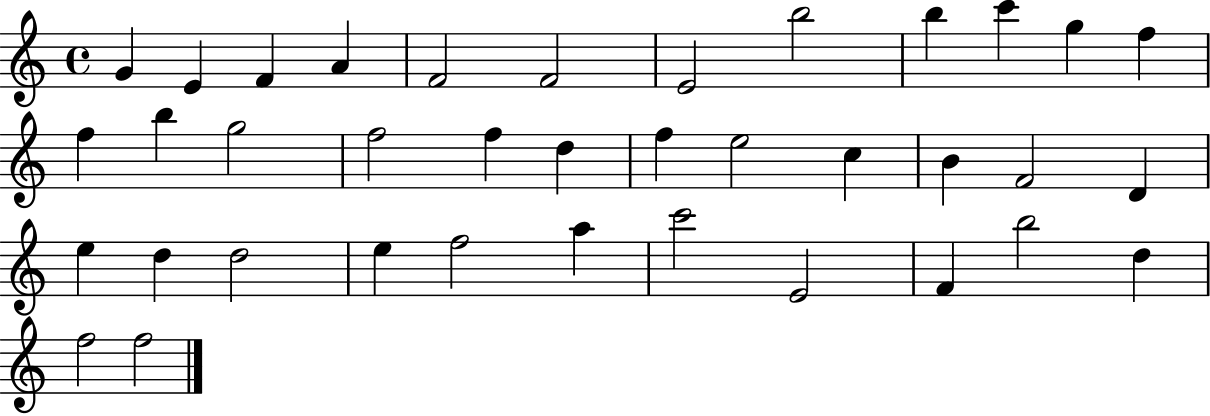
G4/q E4/q F4/q A4/q F4/h F4/h E4/h B5/h B5/q C6/q G5/q F5/q F5/q B5/q G5/h F5/h F5/q D5/q F5/q E5/h C5/q B4/q F4/h D4/q E5/q D5/q D5/h E5/q F5/h A5/q C6/h E4/h F4/q B5/h D5/q F5/h F5/h